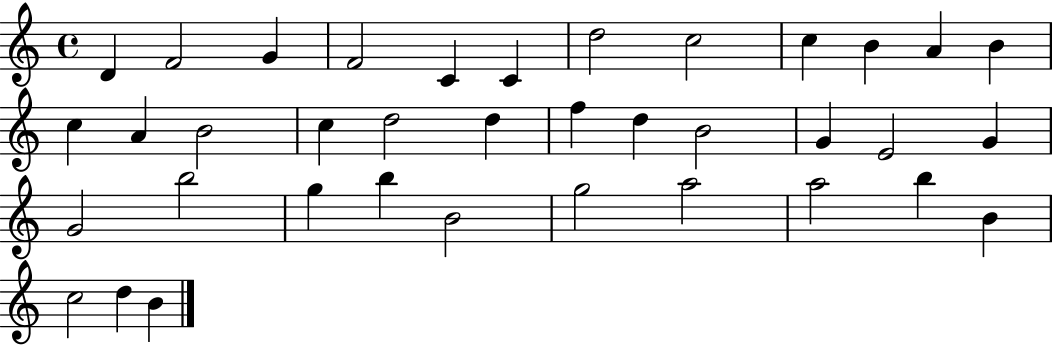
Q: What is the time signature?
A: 4/4